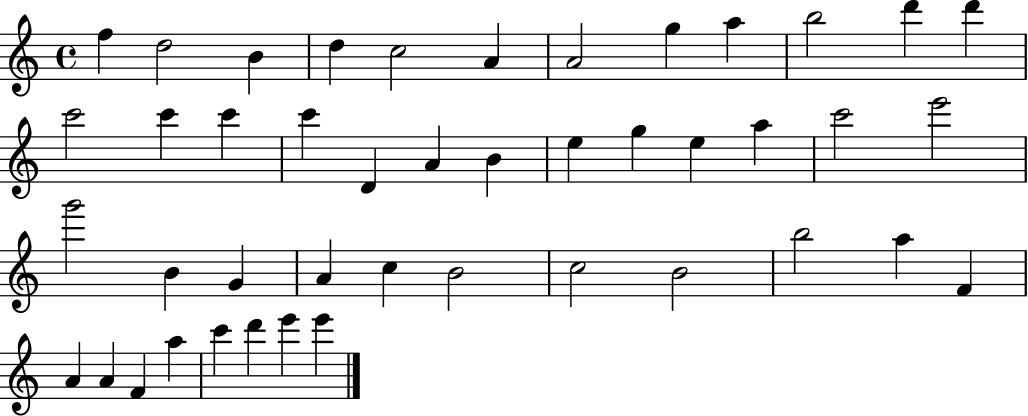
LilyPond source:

{
  \clef treble
  \time 4/4
  \defaultTimeSignature
  \key c \major
  f''4 d''2 b'4 | d''4 c''2 a'4 | a'2 g''4 a''4 | b''2 d'''4 d'''4 | \break c'''2 c'''4 c'''4 | c'''4 d'4 a'4 b'4 | e''4 g''4 e''4 a''4 | c'''2 e'''2 | \break g'''2 b'4 g'4 | a'4 c''4 b'2 | c''2 b'2 | b''2 a''4 f'4 | \break a'4 a'4 f'4 a''4 | c'''4 d'''4 e'''4 e'''4 | \bar "|."
}